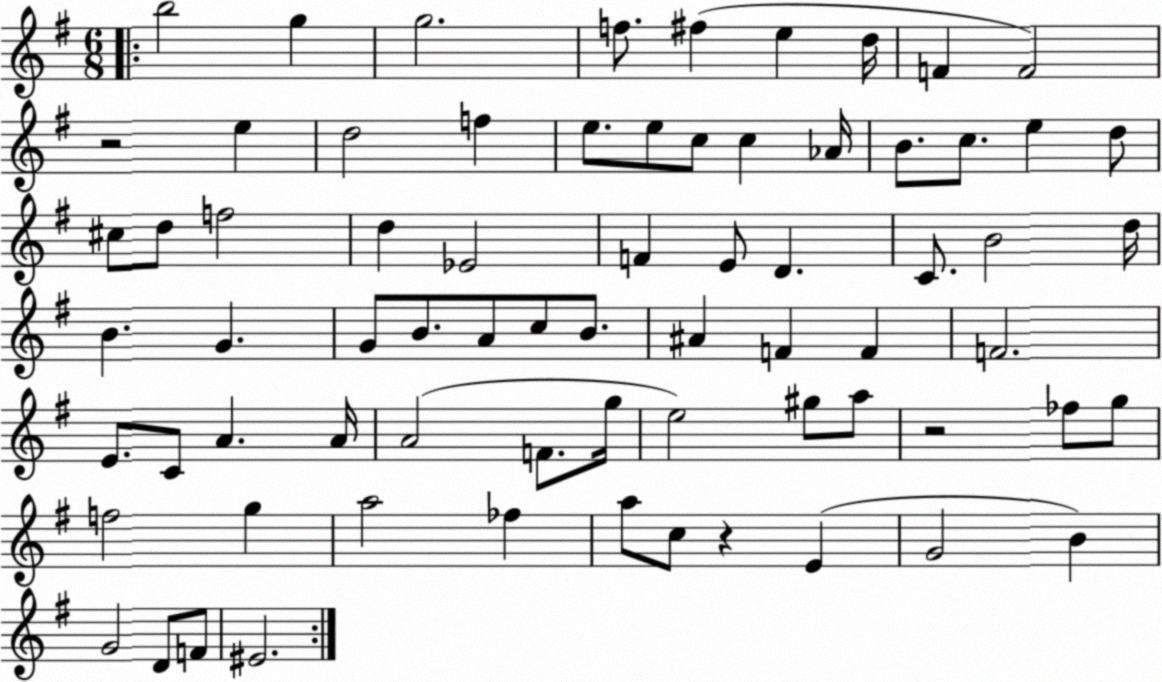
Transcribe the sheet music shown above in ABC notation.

X:1
T:
M:6/8
L:1/8
K:G
|: b4 g2 | g6 | =f3/2 (^f2 e2 d/2 | =F2 =F4) |
z4 e2 | d4 =f2 | e3/2 e c c2 _A/2 | B3/2 c3/2 e2 d |
^c d =f4 | d2 _E4 | =F2 E D3 | C3/2 B4 d/2 |
B3 G3 | G B3/2 A c B3/2 | ^A2 =F2 =F2 | =F6 |
E3/2 C A3 A/2 | (A4 =F3/2 g/2 | e4) ^g a | z4 _f g |
=f4 g2 | a4 _f2 | a c z2 (E2 | G4 B2) |
G4 D =F | ^E6 :|